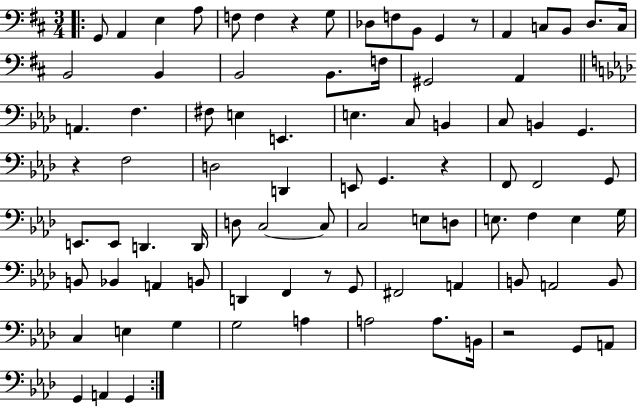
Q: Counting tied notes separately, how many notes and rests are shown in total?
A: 87